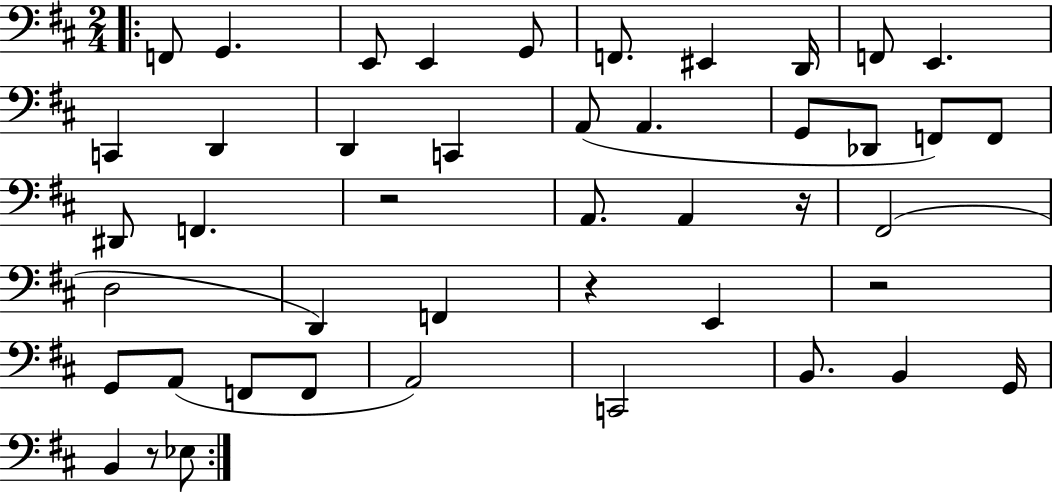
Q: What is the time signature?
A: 2/4